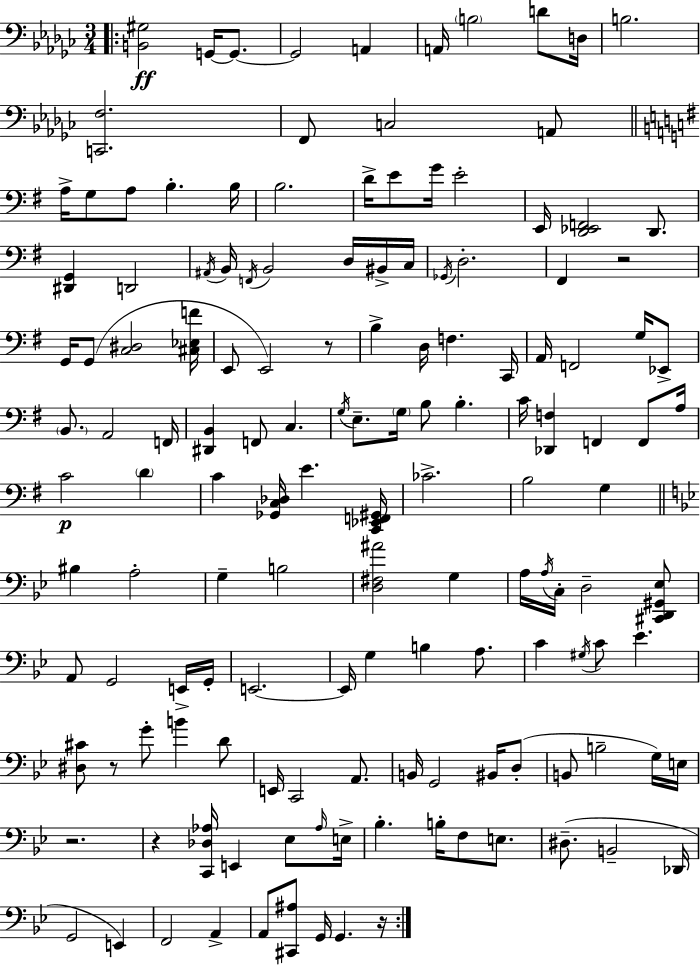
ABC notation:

X:1
T:
M:3/4
L:1/8
K:Ebm clef=bass
|: !ff![=B,,^G,]4 =G,,/2- =G,,3/2- | =G,,4 =A,,2 | =A,,/2 =B,4 =D =D,/2 | =B,6 |
[=C,,F,]6 | F,, =C,4 =A,, ||
K:G clef=bass
!accent!A,/2 G, A, .B,3 B,/2 | B,6 | !accent!D/2 E G/2 .E4 | E,,/2 [D,,_E,,=F,,]4 D,,3/2 |
[^D,,G,,]2 =D,,4 | {/^A,,/2} B,,/2 {/=F,,/2} B,,4 D,/2 !accent!^B,,/2 C,/2 | {/_G,,/2} .D,6 | F,,2 z4 |
G,,/2 (G,, [C,^D,]4 [^C,_E,=F]/2 | E,, E,,4) z | !accent!B,2 D,/2 =F,3 C,,/2 | A,,/2 =F,,4 G,/2 !accent!_E,, |
B,,3/2 A,,4 =F,,/2 | [^D,,B,,]2 =F,, C,3 | {/G,/2} !tenuto!E,3/2 G,/2 B, .B,3 | C/2 [_D,,=F,]2 =F,,2 =F,, A,/2 |
!p!C4 D2 | C2 [_G,,C,_D,]/2 E3 [C,,_E,,=F,,^G,,]/2 | !accent!_C6 | B,4 G,2 ||
K:Bb clef=bass
^B,2 .A,4 | !tenuto!G,2 =B,4 | [D,^F,^A]4 G,2 | A,/2 {/A,/2} .C,/2 !tenuto!D,4 [^C,,D,,^G,,E,] |
A,, G,,4 !accent!=E,,/2 .G,,/2 | =E,,6- | =E,,/2 G,2 =B,2 A,3/2 | C2 {/^G,/2} C E3 |
[^D,^C] z .G =B2 =D | =E,,/2 C,,4 A,,3/2 | =B,,/2 G,,4 ^B,,/2 (.D, | =B,, !tenuto!=B,4 G,/2) =E,/2 |
z6 | z2 [C,,_D,_A,]/2 =E,,2 _E, {_A,/2} !accent!=E,/2 | .B,3 .=B,/2 F, =E,3/2 | (!tenuto!^D,3/2 !tenuto!=B,,4 _D,,/2 |
G,,4 =E,,2) | F,,4 !accent!A,,2 | A,, [^C,,^A,] G,,/2 G,,3 z/2 :|